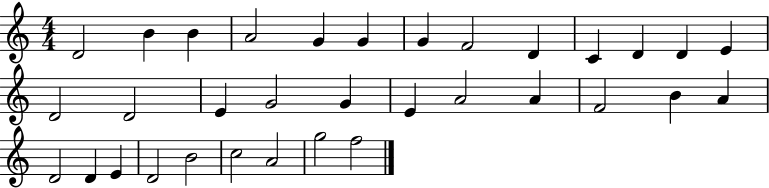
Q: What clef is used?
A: treble